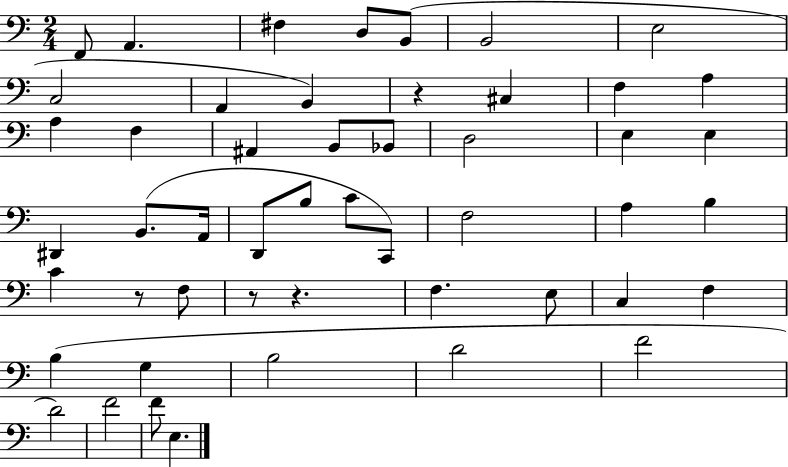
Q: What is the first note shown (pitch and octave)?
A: F2